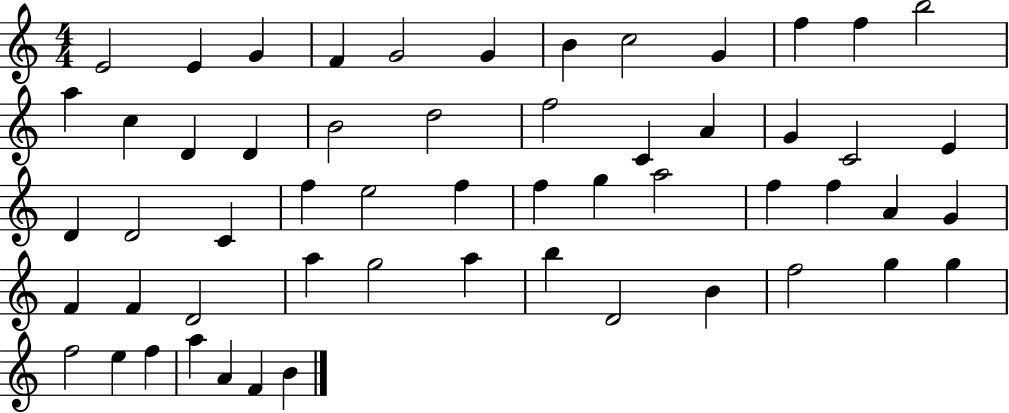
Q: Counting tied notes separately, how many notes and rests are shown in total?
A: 56